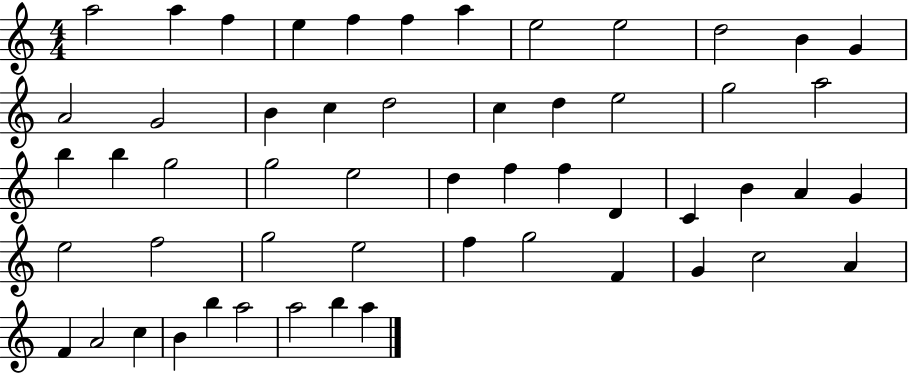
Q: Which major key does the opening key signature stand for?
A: C major